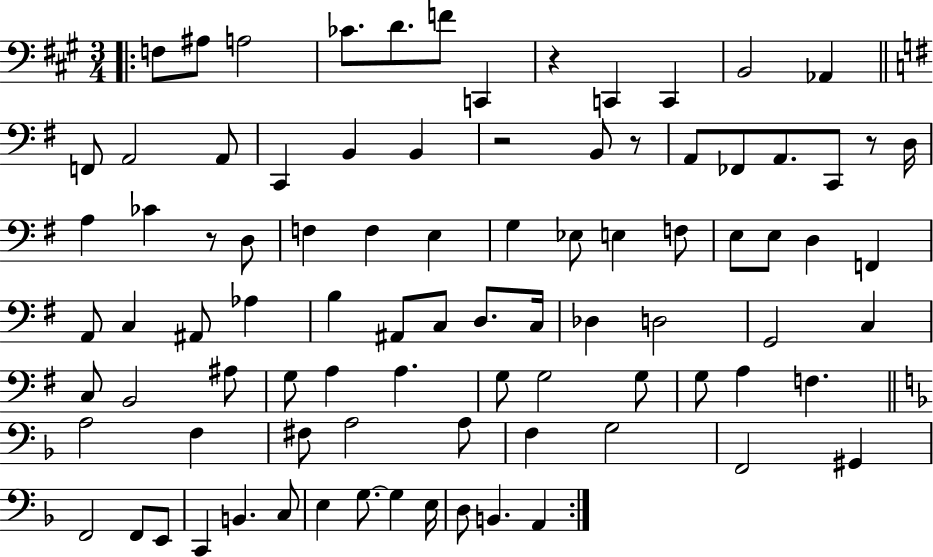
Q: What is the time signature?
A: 3/4